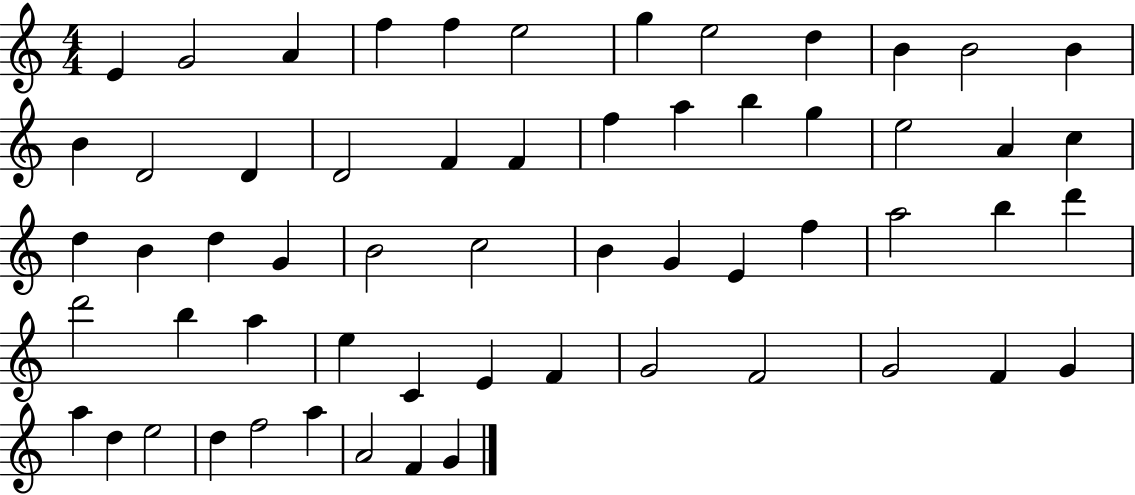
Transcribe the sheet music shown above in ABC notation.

X:1
T:
M:4/4
L:1/8
K:C
E2 G4 A2 | f2 f2 e4 | g2 e4 d2 | B2 B4 B2 |
B2 D4 D2 | D4 F2 F2 | f2 a2 b2 g2 | e4 A2 c2 |
d2 B2 d2 G2 | B4 c4 | B2 G2 E2 f2 | a4 b2 d'2 |
d'4 b2 a2 | e2 C2 E2 F2 | G4 F4 | G4 F2 G2 |
a2 d2 e4 | d2 f4 a2 | A4 F2 G2 |]